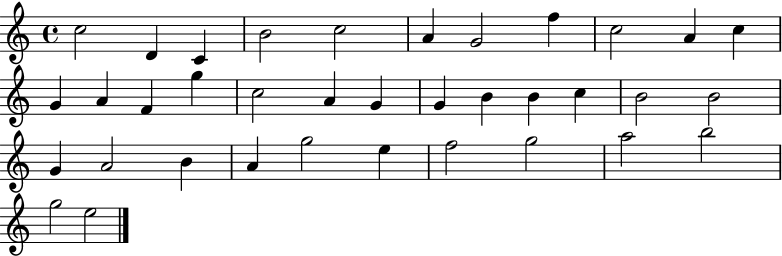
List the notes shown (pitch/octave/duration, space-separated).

C5/h D4/q C4/q B4/h C5/h A4/q G4/h F5/q C5/h A4/q C5/q G4/q A4/q F4/q G5/q C5/h A4/q G4/q G4/q B4/q B4/q C5/q B4/h B4/h G4/q A4/h B4/q A4/q G5/h E5/q F5/h G5/h A5/h B5/h G5/h E5/h